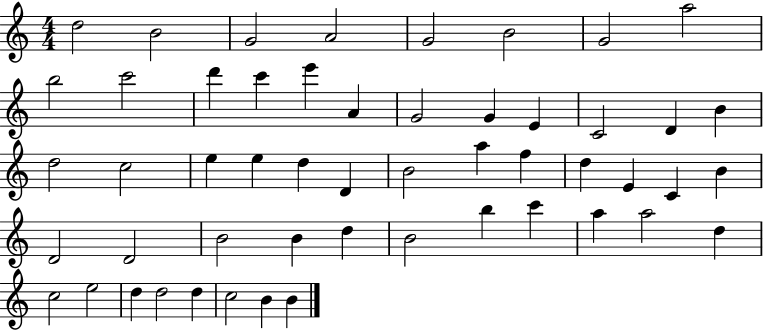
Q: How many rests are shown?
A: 0